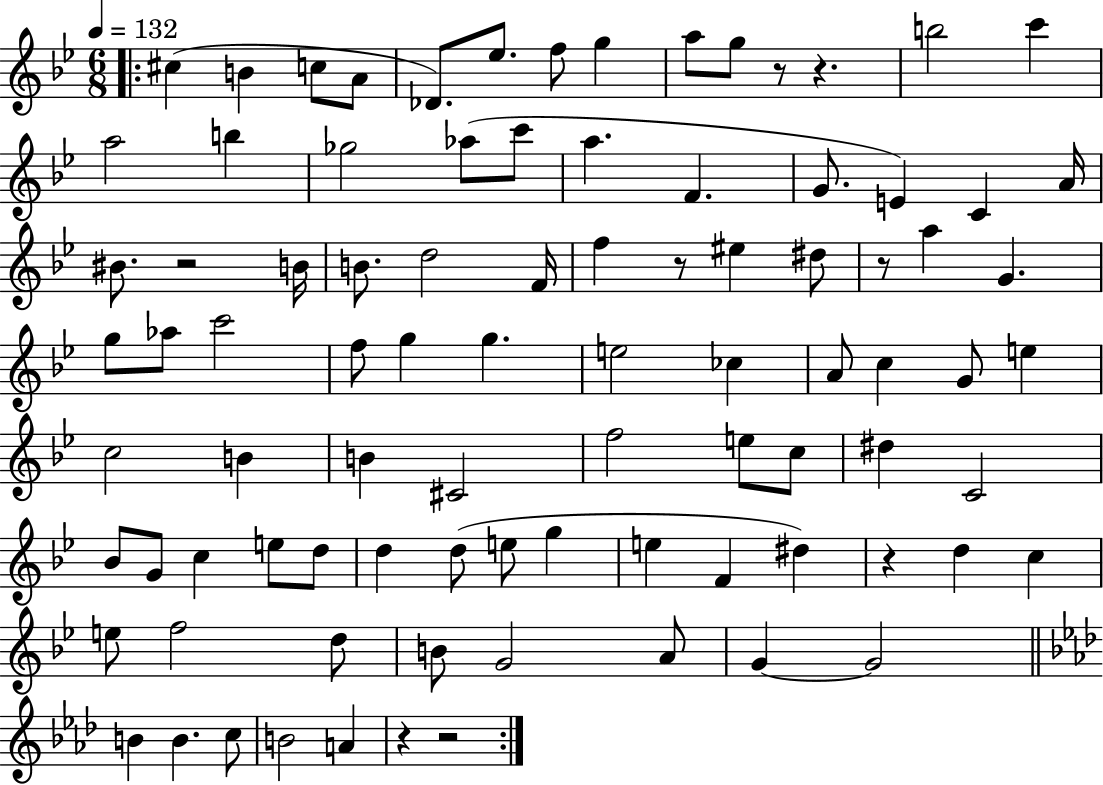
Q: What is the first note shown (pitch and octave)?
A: C#5